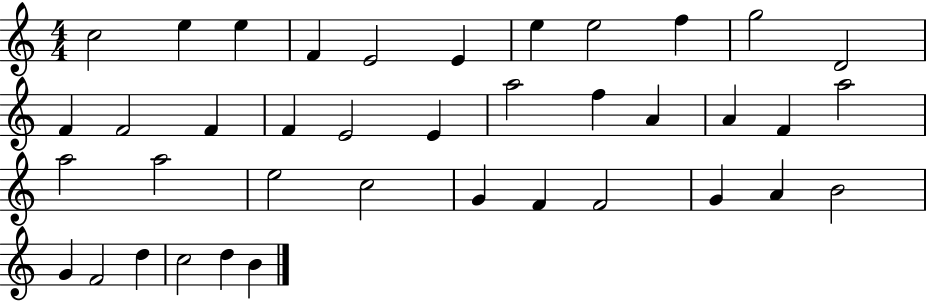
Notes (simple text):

C5/h E5/q E5/q F4/q E4/h E4/q E5/q E5/h F5/q G5/h D4/h F4/q F4/h F4/q F4/q E4/h E4/q A5/h F5/q A4/q A4/q F4/q A5/h A5/h A5/h E5/h C5/h G4/q F4/q F4/h G4/q A4/q B4/h G4/q F4/h D5/q C5/h D5/q B4/q